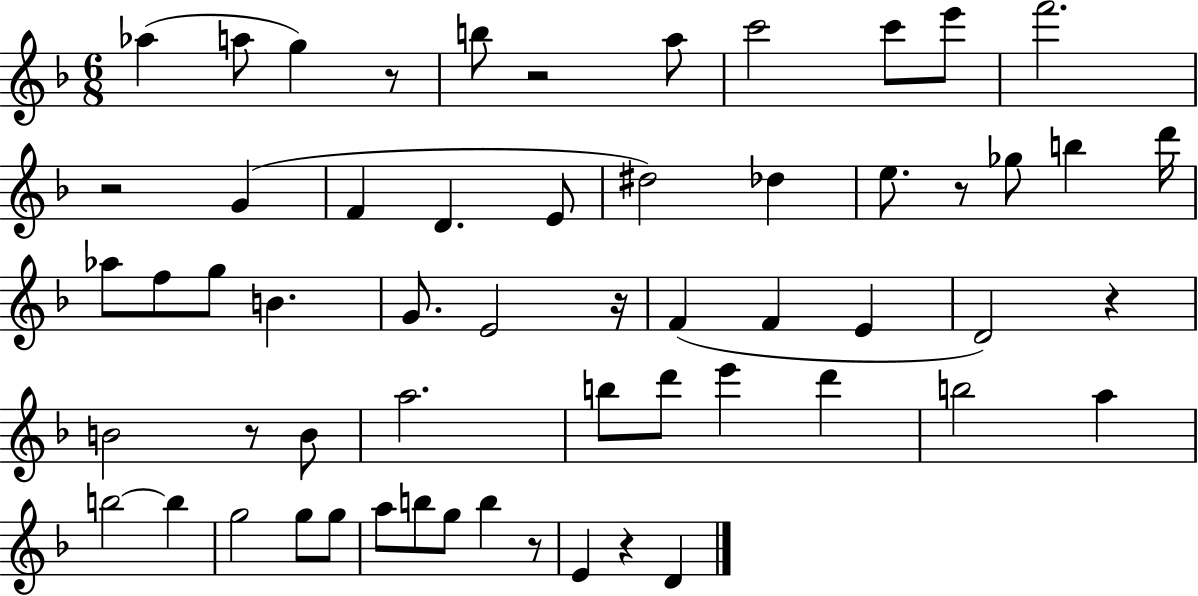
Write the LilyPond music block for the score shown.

{
  \clef treble
  \numericTimeSignature
  \time 6/8
  \key f \major
  aes''4( a''8 g''4) r8 | b''8 r2 a''8 | c'''2 c'''8 e'''8 | f'''2. | \break r2 g'4( | f'4 d'4. e'8 | dis''2) des''4 | e''8. r8 ges''8 b''4 d'''16 | \break aes''8 f''8 g''8 b'4. | g'8. e'2 r16 | f'4( f'4 e'4 | d'2) r4 | \break b'2 r8 b'8 | a''2. | b''8 d'''8 e'''4 d'''4 | b''2 a''4 | \break b''2~ b''4 | g''2 g''8 g''8 | a''8 b''8 g''8 b''4 r8 | e'4 r4 d'4 | \break \bar "|."
}